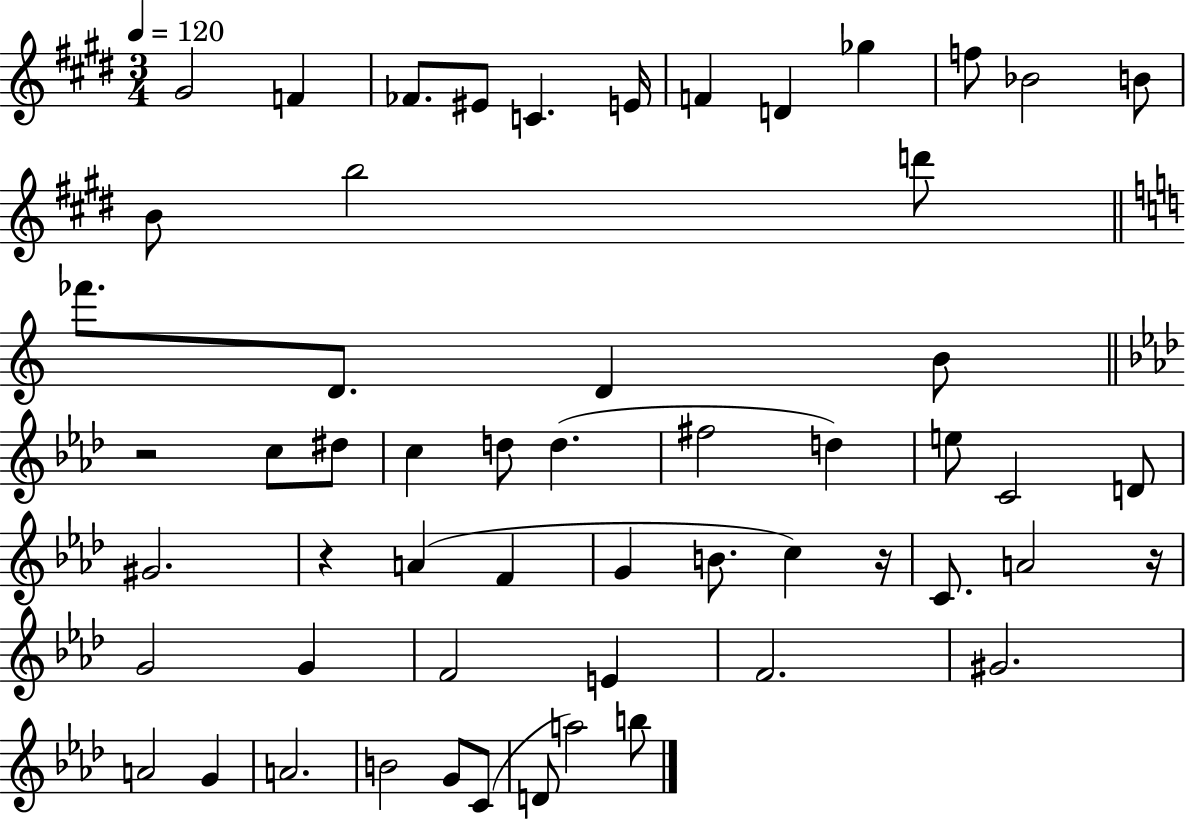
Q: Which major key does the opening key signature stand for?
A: E major